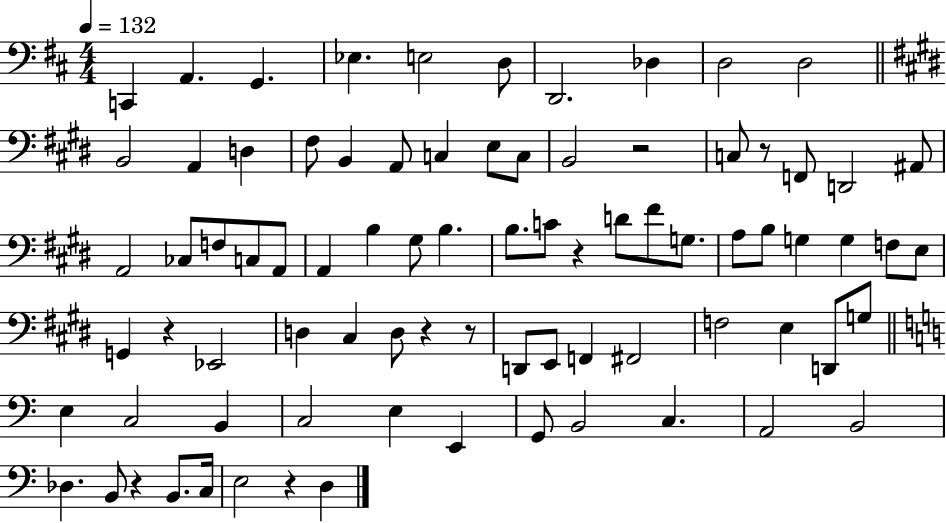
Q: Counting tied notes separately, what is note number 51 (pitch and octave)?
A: E2